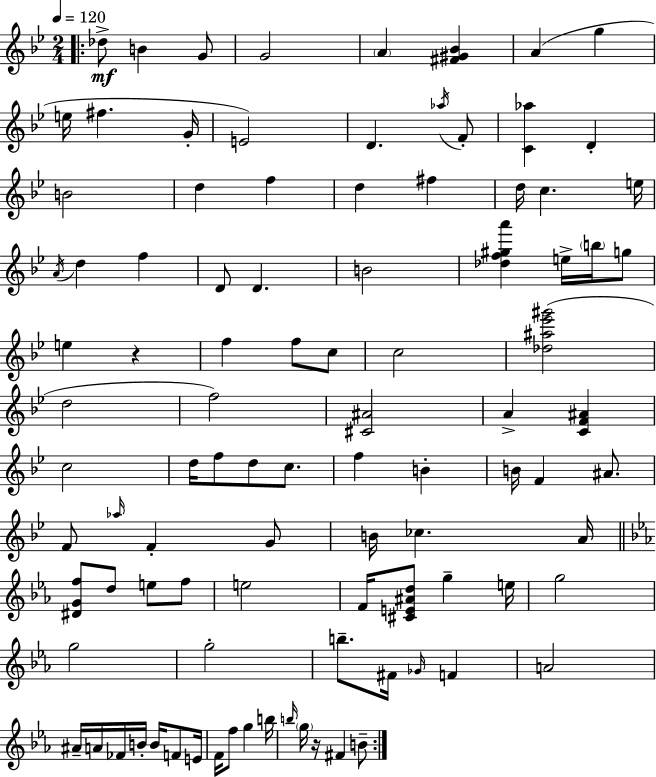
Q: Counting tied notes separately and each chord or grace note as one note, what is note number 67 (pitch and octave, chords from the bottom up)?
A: F5